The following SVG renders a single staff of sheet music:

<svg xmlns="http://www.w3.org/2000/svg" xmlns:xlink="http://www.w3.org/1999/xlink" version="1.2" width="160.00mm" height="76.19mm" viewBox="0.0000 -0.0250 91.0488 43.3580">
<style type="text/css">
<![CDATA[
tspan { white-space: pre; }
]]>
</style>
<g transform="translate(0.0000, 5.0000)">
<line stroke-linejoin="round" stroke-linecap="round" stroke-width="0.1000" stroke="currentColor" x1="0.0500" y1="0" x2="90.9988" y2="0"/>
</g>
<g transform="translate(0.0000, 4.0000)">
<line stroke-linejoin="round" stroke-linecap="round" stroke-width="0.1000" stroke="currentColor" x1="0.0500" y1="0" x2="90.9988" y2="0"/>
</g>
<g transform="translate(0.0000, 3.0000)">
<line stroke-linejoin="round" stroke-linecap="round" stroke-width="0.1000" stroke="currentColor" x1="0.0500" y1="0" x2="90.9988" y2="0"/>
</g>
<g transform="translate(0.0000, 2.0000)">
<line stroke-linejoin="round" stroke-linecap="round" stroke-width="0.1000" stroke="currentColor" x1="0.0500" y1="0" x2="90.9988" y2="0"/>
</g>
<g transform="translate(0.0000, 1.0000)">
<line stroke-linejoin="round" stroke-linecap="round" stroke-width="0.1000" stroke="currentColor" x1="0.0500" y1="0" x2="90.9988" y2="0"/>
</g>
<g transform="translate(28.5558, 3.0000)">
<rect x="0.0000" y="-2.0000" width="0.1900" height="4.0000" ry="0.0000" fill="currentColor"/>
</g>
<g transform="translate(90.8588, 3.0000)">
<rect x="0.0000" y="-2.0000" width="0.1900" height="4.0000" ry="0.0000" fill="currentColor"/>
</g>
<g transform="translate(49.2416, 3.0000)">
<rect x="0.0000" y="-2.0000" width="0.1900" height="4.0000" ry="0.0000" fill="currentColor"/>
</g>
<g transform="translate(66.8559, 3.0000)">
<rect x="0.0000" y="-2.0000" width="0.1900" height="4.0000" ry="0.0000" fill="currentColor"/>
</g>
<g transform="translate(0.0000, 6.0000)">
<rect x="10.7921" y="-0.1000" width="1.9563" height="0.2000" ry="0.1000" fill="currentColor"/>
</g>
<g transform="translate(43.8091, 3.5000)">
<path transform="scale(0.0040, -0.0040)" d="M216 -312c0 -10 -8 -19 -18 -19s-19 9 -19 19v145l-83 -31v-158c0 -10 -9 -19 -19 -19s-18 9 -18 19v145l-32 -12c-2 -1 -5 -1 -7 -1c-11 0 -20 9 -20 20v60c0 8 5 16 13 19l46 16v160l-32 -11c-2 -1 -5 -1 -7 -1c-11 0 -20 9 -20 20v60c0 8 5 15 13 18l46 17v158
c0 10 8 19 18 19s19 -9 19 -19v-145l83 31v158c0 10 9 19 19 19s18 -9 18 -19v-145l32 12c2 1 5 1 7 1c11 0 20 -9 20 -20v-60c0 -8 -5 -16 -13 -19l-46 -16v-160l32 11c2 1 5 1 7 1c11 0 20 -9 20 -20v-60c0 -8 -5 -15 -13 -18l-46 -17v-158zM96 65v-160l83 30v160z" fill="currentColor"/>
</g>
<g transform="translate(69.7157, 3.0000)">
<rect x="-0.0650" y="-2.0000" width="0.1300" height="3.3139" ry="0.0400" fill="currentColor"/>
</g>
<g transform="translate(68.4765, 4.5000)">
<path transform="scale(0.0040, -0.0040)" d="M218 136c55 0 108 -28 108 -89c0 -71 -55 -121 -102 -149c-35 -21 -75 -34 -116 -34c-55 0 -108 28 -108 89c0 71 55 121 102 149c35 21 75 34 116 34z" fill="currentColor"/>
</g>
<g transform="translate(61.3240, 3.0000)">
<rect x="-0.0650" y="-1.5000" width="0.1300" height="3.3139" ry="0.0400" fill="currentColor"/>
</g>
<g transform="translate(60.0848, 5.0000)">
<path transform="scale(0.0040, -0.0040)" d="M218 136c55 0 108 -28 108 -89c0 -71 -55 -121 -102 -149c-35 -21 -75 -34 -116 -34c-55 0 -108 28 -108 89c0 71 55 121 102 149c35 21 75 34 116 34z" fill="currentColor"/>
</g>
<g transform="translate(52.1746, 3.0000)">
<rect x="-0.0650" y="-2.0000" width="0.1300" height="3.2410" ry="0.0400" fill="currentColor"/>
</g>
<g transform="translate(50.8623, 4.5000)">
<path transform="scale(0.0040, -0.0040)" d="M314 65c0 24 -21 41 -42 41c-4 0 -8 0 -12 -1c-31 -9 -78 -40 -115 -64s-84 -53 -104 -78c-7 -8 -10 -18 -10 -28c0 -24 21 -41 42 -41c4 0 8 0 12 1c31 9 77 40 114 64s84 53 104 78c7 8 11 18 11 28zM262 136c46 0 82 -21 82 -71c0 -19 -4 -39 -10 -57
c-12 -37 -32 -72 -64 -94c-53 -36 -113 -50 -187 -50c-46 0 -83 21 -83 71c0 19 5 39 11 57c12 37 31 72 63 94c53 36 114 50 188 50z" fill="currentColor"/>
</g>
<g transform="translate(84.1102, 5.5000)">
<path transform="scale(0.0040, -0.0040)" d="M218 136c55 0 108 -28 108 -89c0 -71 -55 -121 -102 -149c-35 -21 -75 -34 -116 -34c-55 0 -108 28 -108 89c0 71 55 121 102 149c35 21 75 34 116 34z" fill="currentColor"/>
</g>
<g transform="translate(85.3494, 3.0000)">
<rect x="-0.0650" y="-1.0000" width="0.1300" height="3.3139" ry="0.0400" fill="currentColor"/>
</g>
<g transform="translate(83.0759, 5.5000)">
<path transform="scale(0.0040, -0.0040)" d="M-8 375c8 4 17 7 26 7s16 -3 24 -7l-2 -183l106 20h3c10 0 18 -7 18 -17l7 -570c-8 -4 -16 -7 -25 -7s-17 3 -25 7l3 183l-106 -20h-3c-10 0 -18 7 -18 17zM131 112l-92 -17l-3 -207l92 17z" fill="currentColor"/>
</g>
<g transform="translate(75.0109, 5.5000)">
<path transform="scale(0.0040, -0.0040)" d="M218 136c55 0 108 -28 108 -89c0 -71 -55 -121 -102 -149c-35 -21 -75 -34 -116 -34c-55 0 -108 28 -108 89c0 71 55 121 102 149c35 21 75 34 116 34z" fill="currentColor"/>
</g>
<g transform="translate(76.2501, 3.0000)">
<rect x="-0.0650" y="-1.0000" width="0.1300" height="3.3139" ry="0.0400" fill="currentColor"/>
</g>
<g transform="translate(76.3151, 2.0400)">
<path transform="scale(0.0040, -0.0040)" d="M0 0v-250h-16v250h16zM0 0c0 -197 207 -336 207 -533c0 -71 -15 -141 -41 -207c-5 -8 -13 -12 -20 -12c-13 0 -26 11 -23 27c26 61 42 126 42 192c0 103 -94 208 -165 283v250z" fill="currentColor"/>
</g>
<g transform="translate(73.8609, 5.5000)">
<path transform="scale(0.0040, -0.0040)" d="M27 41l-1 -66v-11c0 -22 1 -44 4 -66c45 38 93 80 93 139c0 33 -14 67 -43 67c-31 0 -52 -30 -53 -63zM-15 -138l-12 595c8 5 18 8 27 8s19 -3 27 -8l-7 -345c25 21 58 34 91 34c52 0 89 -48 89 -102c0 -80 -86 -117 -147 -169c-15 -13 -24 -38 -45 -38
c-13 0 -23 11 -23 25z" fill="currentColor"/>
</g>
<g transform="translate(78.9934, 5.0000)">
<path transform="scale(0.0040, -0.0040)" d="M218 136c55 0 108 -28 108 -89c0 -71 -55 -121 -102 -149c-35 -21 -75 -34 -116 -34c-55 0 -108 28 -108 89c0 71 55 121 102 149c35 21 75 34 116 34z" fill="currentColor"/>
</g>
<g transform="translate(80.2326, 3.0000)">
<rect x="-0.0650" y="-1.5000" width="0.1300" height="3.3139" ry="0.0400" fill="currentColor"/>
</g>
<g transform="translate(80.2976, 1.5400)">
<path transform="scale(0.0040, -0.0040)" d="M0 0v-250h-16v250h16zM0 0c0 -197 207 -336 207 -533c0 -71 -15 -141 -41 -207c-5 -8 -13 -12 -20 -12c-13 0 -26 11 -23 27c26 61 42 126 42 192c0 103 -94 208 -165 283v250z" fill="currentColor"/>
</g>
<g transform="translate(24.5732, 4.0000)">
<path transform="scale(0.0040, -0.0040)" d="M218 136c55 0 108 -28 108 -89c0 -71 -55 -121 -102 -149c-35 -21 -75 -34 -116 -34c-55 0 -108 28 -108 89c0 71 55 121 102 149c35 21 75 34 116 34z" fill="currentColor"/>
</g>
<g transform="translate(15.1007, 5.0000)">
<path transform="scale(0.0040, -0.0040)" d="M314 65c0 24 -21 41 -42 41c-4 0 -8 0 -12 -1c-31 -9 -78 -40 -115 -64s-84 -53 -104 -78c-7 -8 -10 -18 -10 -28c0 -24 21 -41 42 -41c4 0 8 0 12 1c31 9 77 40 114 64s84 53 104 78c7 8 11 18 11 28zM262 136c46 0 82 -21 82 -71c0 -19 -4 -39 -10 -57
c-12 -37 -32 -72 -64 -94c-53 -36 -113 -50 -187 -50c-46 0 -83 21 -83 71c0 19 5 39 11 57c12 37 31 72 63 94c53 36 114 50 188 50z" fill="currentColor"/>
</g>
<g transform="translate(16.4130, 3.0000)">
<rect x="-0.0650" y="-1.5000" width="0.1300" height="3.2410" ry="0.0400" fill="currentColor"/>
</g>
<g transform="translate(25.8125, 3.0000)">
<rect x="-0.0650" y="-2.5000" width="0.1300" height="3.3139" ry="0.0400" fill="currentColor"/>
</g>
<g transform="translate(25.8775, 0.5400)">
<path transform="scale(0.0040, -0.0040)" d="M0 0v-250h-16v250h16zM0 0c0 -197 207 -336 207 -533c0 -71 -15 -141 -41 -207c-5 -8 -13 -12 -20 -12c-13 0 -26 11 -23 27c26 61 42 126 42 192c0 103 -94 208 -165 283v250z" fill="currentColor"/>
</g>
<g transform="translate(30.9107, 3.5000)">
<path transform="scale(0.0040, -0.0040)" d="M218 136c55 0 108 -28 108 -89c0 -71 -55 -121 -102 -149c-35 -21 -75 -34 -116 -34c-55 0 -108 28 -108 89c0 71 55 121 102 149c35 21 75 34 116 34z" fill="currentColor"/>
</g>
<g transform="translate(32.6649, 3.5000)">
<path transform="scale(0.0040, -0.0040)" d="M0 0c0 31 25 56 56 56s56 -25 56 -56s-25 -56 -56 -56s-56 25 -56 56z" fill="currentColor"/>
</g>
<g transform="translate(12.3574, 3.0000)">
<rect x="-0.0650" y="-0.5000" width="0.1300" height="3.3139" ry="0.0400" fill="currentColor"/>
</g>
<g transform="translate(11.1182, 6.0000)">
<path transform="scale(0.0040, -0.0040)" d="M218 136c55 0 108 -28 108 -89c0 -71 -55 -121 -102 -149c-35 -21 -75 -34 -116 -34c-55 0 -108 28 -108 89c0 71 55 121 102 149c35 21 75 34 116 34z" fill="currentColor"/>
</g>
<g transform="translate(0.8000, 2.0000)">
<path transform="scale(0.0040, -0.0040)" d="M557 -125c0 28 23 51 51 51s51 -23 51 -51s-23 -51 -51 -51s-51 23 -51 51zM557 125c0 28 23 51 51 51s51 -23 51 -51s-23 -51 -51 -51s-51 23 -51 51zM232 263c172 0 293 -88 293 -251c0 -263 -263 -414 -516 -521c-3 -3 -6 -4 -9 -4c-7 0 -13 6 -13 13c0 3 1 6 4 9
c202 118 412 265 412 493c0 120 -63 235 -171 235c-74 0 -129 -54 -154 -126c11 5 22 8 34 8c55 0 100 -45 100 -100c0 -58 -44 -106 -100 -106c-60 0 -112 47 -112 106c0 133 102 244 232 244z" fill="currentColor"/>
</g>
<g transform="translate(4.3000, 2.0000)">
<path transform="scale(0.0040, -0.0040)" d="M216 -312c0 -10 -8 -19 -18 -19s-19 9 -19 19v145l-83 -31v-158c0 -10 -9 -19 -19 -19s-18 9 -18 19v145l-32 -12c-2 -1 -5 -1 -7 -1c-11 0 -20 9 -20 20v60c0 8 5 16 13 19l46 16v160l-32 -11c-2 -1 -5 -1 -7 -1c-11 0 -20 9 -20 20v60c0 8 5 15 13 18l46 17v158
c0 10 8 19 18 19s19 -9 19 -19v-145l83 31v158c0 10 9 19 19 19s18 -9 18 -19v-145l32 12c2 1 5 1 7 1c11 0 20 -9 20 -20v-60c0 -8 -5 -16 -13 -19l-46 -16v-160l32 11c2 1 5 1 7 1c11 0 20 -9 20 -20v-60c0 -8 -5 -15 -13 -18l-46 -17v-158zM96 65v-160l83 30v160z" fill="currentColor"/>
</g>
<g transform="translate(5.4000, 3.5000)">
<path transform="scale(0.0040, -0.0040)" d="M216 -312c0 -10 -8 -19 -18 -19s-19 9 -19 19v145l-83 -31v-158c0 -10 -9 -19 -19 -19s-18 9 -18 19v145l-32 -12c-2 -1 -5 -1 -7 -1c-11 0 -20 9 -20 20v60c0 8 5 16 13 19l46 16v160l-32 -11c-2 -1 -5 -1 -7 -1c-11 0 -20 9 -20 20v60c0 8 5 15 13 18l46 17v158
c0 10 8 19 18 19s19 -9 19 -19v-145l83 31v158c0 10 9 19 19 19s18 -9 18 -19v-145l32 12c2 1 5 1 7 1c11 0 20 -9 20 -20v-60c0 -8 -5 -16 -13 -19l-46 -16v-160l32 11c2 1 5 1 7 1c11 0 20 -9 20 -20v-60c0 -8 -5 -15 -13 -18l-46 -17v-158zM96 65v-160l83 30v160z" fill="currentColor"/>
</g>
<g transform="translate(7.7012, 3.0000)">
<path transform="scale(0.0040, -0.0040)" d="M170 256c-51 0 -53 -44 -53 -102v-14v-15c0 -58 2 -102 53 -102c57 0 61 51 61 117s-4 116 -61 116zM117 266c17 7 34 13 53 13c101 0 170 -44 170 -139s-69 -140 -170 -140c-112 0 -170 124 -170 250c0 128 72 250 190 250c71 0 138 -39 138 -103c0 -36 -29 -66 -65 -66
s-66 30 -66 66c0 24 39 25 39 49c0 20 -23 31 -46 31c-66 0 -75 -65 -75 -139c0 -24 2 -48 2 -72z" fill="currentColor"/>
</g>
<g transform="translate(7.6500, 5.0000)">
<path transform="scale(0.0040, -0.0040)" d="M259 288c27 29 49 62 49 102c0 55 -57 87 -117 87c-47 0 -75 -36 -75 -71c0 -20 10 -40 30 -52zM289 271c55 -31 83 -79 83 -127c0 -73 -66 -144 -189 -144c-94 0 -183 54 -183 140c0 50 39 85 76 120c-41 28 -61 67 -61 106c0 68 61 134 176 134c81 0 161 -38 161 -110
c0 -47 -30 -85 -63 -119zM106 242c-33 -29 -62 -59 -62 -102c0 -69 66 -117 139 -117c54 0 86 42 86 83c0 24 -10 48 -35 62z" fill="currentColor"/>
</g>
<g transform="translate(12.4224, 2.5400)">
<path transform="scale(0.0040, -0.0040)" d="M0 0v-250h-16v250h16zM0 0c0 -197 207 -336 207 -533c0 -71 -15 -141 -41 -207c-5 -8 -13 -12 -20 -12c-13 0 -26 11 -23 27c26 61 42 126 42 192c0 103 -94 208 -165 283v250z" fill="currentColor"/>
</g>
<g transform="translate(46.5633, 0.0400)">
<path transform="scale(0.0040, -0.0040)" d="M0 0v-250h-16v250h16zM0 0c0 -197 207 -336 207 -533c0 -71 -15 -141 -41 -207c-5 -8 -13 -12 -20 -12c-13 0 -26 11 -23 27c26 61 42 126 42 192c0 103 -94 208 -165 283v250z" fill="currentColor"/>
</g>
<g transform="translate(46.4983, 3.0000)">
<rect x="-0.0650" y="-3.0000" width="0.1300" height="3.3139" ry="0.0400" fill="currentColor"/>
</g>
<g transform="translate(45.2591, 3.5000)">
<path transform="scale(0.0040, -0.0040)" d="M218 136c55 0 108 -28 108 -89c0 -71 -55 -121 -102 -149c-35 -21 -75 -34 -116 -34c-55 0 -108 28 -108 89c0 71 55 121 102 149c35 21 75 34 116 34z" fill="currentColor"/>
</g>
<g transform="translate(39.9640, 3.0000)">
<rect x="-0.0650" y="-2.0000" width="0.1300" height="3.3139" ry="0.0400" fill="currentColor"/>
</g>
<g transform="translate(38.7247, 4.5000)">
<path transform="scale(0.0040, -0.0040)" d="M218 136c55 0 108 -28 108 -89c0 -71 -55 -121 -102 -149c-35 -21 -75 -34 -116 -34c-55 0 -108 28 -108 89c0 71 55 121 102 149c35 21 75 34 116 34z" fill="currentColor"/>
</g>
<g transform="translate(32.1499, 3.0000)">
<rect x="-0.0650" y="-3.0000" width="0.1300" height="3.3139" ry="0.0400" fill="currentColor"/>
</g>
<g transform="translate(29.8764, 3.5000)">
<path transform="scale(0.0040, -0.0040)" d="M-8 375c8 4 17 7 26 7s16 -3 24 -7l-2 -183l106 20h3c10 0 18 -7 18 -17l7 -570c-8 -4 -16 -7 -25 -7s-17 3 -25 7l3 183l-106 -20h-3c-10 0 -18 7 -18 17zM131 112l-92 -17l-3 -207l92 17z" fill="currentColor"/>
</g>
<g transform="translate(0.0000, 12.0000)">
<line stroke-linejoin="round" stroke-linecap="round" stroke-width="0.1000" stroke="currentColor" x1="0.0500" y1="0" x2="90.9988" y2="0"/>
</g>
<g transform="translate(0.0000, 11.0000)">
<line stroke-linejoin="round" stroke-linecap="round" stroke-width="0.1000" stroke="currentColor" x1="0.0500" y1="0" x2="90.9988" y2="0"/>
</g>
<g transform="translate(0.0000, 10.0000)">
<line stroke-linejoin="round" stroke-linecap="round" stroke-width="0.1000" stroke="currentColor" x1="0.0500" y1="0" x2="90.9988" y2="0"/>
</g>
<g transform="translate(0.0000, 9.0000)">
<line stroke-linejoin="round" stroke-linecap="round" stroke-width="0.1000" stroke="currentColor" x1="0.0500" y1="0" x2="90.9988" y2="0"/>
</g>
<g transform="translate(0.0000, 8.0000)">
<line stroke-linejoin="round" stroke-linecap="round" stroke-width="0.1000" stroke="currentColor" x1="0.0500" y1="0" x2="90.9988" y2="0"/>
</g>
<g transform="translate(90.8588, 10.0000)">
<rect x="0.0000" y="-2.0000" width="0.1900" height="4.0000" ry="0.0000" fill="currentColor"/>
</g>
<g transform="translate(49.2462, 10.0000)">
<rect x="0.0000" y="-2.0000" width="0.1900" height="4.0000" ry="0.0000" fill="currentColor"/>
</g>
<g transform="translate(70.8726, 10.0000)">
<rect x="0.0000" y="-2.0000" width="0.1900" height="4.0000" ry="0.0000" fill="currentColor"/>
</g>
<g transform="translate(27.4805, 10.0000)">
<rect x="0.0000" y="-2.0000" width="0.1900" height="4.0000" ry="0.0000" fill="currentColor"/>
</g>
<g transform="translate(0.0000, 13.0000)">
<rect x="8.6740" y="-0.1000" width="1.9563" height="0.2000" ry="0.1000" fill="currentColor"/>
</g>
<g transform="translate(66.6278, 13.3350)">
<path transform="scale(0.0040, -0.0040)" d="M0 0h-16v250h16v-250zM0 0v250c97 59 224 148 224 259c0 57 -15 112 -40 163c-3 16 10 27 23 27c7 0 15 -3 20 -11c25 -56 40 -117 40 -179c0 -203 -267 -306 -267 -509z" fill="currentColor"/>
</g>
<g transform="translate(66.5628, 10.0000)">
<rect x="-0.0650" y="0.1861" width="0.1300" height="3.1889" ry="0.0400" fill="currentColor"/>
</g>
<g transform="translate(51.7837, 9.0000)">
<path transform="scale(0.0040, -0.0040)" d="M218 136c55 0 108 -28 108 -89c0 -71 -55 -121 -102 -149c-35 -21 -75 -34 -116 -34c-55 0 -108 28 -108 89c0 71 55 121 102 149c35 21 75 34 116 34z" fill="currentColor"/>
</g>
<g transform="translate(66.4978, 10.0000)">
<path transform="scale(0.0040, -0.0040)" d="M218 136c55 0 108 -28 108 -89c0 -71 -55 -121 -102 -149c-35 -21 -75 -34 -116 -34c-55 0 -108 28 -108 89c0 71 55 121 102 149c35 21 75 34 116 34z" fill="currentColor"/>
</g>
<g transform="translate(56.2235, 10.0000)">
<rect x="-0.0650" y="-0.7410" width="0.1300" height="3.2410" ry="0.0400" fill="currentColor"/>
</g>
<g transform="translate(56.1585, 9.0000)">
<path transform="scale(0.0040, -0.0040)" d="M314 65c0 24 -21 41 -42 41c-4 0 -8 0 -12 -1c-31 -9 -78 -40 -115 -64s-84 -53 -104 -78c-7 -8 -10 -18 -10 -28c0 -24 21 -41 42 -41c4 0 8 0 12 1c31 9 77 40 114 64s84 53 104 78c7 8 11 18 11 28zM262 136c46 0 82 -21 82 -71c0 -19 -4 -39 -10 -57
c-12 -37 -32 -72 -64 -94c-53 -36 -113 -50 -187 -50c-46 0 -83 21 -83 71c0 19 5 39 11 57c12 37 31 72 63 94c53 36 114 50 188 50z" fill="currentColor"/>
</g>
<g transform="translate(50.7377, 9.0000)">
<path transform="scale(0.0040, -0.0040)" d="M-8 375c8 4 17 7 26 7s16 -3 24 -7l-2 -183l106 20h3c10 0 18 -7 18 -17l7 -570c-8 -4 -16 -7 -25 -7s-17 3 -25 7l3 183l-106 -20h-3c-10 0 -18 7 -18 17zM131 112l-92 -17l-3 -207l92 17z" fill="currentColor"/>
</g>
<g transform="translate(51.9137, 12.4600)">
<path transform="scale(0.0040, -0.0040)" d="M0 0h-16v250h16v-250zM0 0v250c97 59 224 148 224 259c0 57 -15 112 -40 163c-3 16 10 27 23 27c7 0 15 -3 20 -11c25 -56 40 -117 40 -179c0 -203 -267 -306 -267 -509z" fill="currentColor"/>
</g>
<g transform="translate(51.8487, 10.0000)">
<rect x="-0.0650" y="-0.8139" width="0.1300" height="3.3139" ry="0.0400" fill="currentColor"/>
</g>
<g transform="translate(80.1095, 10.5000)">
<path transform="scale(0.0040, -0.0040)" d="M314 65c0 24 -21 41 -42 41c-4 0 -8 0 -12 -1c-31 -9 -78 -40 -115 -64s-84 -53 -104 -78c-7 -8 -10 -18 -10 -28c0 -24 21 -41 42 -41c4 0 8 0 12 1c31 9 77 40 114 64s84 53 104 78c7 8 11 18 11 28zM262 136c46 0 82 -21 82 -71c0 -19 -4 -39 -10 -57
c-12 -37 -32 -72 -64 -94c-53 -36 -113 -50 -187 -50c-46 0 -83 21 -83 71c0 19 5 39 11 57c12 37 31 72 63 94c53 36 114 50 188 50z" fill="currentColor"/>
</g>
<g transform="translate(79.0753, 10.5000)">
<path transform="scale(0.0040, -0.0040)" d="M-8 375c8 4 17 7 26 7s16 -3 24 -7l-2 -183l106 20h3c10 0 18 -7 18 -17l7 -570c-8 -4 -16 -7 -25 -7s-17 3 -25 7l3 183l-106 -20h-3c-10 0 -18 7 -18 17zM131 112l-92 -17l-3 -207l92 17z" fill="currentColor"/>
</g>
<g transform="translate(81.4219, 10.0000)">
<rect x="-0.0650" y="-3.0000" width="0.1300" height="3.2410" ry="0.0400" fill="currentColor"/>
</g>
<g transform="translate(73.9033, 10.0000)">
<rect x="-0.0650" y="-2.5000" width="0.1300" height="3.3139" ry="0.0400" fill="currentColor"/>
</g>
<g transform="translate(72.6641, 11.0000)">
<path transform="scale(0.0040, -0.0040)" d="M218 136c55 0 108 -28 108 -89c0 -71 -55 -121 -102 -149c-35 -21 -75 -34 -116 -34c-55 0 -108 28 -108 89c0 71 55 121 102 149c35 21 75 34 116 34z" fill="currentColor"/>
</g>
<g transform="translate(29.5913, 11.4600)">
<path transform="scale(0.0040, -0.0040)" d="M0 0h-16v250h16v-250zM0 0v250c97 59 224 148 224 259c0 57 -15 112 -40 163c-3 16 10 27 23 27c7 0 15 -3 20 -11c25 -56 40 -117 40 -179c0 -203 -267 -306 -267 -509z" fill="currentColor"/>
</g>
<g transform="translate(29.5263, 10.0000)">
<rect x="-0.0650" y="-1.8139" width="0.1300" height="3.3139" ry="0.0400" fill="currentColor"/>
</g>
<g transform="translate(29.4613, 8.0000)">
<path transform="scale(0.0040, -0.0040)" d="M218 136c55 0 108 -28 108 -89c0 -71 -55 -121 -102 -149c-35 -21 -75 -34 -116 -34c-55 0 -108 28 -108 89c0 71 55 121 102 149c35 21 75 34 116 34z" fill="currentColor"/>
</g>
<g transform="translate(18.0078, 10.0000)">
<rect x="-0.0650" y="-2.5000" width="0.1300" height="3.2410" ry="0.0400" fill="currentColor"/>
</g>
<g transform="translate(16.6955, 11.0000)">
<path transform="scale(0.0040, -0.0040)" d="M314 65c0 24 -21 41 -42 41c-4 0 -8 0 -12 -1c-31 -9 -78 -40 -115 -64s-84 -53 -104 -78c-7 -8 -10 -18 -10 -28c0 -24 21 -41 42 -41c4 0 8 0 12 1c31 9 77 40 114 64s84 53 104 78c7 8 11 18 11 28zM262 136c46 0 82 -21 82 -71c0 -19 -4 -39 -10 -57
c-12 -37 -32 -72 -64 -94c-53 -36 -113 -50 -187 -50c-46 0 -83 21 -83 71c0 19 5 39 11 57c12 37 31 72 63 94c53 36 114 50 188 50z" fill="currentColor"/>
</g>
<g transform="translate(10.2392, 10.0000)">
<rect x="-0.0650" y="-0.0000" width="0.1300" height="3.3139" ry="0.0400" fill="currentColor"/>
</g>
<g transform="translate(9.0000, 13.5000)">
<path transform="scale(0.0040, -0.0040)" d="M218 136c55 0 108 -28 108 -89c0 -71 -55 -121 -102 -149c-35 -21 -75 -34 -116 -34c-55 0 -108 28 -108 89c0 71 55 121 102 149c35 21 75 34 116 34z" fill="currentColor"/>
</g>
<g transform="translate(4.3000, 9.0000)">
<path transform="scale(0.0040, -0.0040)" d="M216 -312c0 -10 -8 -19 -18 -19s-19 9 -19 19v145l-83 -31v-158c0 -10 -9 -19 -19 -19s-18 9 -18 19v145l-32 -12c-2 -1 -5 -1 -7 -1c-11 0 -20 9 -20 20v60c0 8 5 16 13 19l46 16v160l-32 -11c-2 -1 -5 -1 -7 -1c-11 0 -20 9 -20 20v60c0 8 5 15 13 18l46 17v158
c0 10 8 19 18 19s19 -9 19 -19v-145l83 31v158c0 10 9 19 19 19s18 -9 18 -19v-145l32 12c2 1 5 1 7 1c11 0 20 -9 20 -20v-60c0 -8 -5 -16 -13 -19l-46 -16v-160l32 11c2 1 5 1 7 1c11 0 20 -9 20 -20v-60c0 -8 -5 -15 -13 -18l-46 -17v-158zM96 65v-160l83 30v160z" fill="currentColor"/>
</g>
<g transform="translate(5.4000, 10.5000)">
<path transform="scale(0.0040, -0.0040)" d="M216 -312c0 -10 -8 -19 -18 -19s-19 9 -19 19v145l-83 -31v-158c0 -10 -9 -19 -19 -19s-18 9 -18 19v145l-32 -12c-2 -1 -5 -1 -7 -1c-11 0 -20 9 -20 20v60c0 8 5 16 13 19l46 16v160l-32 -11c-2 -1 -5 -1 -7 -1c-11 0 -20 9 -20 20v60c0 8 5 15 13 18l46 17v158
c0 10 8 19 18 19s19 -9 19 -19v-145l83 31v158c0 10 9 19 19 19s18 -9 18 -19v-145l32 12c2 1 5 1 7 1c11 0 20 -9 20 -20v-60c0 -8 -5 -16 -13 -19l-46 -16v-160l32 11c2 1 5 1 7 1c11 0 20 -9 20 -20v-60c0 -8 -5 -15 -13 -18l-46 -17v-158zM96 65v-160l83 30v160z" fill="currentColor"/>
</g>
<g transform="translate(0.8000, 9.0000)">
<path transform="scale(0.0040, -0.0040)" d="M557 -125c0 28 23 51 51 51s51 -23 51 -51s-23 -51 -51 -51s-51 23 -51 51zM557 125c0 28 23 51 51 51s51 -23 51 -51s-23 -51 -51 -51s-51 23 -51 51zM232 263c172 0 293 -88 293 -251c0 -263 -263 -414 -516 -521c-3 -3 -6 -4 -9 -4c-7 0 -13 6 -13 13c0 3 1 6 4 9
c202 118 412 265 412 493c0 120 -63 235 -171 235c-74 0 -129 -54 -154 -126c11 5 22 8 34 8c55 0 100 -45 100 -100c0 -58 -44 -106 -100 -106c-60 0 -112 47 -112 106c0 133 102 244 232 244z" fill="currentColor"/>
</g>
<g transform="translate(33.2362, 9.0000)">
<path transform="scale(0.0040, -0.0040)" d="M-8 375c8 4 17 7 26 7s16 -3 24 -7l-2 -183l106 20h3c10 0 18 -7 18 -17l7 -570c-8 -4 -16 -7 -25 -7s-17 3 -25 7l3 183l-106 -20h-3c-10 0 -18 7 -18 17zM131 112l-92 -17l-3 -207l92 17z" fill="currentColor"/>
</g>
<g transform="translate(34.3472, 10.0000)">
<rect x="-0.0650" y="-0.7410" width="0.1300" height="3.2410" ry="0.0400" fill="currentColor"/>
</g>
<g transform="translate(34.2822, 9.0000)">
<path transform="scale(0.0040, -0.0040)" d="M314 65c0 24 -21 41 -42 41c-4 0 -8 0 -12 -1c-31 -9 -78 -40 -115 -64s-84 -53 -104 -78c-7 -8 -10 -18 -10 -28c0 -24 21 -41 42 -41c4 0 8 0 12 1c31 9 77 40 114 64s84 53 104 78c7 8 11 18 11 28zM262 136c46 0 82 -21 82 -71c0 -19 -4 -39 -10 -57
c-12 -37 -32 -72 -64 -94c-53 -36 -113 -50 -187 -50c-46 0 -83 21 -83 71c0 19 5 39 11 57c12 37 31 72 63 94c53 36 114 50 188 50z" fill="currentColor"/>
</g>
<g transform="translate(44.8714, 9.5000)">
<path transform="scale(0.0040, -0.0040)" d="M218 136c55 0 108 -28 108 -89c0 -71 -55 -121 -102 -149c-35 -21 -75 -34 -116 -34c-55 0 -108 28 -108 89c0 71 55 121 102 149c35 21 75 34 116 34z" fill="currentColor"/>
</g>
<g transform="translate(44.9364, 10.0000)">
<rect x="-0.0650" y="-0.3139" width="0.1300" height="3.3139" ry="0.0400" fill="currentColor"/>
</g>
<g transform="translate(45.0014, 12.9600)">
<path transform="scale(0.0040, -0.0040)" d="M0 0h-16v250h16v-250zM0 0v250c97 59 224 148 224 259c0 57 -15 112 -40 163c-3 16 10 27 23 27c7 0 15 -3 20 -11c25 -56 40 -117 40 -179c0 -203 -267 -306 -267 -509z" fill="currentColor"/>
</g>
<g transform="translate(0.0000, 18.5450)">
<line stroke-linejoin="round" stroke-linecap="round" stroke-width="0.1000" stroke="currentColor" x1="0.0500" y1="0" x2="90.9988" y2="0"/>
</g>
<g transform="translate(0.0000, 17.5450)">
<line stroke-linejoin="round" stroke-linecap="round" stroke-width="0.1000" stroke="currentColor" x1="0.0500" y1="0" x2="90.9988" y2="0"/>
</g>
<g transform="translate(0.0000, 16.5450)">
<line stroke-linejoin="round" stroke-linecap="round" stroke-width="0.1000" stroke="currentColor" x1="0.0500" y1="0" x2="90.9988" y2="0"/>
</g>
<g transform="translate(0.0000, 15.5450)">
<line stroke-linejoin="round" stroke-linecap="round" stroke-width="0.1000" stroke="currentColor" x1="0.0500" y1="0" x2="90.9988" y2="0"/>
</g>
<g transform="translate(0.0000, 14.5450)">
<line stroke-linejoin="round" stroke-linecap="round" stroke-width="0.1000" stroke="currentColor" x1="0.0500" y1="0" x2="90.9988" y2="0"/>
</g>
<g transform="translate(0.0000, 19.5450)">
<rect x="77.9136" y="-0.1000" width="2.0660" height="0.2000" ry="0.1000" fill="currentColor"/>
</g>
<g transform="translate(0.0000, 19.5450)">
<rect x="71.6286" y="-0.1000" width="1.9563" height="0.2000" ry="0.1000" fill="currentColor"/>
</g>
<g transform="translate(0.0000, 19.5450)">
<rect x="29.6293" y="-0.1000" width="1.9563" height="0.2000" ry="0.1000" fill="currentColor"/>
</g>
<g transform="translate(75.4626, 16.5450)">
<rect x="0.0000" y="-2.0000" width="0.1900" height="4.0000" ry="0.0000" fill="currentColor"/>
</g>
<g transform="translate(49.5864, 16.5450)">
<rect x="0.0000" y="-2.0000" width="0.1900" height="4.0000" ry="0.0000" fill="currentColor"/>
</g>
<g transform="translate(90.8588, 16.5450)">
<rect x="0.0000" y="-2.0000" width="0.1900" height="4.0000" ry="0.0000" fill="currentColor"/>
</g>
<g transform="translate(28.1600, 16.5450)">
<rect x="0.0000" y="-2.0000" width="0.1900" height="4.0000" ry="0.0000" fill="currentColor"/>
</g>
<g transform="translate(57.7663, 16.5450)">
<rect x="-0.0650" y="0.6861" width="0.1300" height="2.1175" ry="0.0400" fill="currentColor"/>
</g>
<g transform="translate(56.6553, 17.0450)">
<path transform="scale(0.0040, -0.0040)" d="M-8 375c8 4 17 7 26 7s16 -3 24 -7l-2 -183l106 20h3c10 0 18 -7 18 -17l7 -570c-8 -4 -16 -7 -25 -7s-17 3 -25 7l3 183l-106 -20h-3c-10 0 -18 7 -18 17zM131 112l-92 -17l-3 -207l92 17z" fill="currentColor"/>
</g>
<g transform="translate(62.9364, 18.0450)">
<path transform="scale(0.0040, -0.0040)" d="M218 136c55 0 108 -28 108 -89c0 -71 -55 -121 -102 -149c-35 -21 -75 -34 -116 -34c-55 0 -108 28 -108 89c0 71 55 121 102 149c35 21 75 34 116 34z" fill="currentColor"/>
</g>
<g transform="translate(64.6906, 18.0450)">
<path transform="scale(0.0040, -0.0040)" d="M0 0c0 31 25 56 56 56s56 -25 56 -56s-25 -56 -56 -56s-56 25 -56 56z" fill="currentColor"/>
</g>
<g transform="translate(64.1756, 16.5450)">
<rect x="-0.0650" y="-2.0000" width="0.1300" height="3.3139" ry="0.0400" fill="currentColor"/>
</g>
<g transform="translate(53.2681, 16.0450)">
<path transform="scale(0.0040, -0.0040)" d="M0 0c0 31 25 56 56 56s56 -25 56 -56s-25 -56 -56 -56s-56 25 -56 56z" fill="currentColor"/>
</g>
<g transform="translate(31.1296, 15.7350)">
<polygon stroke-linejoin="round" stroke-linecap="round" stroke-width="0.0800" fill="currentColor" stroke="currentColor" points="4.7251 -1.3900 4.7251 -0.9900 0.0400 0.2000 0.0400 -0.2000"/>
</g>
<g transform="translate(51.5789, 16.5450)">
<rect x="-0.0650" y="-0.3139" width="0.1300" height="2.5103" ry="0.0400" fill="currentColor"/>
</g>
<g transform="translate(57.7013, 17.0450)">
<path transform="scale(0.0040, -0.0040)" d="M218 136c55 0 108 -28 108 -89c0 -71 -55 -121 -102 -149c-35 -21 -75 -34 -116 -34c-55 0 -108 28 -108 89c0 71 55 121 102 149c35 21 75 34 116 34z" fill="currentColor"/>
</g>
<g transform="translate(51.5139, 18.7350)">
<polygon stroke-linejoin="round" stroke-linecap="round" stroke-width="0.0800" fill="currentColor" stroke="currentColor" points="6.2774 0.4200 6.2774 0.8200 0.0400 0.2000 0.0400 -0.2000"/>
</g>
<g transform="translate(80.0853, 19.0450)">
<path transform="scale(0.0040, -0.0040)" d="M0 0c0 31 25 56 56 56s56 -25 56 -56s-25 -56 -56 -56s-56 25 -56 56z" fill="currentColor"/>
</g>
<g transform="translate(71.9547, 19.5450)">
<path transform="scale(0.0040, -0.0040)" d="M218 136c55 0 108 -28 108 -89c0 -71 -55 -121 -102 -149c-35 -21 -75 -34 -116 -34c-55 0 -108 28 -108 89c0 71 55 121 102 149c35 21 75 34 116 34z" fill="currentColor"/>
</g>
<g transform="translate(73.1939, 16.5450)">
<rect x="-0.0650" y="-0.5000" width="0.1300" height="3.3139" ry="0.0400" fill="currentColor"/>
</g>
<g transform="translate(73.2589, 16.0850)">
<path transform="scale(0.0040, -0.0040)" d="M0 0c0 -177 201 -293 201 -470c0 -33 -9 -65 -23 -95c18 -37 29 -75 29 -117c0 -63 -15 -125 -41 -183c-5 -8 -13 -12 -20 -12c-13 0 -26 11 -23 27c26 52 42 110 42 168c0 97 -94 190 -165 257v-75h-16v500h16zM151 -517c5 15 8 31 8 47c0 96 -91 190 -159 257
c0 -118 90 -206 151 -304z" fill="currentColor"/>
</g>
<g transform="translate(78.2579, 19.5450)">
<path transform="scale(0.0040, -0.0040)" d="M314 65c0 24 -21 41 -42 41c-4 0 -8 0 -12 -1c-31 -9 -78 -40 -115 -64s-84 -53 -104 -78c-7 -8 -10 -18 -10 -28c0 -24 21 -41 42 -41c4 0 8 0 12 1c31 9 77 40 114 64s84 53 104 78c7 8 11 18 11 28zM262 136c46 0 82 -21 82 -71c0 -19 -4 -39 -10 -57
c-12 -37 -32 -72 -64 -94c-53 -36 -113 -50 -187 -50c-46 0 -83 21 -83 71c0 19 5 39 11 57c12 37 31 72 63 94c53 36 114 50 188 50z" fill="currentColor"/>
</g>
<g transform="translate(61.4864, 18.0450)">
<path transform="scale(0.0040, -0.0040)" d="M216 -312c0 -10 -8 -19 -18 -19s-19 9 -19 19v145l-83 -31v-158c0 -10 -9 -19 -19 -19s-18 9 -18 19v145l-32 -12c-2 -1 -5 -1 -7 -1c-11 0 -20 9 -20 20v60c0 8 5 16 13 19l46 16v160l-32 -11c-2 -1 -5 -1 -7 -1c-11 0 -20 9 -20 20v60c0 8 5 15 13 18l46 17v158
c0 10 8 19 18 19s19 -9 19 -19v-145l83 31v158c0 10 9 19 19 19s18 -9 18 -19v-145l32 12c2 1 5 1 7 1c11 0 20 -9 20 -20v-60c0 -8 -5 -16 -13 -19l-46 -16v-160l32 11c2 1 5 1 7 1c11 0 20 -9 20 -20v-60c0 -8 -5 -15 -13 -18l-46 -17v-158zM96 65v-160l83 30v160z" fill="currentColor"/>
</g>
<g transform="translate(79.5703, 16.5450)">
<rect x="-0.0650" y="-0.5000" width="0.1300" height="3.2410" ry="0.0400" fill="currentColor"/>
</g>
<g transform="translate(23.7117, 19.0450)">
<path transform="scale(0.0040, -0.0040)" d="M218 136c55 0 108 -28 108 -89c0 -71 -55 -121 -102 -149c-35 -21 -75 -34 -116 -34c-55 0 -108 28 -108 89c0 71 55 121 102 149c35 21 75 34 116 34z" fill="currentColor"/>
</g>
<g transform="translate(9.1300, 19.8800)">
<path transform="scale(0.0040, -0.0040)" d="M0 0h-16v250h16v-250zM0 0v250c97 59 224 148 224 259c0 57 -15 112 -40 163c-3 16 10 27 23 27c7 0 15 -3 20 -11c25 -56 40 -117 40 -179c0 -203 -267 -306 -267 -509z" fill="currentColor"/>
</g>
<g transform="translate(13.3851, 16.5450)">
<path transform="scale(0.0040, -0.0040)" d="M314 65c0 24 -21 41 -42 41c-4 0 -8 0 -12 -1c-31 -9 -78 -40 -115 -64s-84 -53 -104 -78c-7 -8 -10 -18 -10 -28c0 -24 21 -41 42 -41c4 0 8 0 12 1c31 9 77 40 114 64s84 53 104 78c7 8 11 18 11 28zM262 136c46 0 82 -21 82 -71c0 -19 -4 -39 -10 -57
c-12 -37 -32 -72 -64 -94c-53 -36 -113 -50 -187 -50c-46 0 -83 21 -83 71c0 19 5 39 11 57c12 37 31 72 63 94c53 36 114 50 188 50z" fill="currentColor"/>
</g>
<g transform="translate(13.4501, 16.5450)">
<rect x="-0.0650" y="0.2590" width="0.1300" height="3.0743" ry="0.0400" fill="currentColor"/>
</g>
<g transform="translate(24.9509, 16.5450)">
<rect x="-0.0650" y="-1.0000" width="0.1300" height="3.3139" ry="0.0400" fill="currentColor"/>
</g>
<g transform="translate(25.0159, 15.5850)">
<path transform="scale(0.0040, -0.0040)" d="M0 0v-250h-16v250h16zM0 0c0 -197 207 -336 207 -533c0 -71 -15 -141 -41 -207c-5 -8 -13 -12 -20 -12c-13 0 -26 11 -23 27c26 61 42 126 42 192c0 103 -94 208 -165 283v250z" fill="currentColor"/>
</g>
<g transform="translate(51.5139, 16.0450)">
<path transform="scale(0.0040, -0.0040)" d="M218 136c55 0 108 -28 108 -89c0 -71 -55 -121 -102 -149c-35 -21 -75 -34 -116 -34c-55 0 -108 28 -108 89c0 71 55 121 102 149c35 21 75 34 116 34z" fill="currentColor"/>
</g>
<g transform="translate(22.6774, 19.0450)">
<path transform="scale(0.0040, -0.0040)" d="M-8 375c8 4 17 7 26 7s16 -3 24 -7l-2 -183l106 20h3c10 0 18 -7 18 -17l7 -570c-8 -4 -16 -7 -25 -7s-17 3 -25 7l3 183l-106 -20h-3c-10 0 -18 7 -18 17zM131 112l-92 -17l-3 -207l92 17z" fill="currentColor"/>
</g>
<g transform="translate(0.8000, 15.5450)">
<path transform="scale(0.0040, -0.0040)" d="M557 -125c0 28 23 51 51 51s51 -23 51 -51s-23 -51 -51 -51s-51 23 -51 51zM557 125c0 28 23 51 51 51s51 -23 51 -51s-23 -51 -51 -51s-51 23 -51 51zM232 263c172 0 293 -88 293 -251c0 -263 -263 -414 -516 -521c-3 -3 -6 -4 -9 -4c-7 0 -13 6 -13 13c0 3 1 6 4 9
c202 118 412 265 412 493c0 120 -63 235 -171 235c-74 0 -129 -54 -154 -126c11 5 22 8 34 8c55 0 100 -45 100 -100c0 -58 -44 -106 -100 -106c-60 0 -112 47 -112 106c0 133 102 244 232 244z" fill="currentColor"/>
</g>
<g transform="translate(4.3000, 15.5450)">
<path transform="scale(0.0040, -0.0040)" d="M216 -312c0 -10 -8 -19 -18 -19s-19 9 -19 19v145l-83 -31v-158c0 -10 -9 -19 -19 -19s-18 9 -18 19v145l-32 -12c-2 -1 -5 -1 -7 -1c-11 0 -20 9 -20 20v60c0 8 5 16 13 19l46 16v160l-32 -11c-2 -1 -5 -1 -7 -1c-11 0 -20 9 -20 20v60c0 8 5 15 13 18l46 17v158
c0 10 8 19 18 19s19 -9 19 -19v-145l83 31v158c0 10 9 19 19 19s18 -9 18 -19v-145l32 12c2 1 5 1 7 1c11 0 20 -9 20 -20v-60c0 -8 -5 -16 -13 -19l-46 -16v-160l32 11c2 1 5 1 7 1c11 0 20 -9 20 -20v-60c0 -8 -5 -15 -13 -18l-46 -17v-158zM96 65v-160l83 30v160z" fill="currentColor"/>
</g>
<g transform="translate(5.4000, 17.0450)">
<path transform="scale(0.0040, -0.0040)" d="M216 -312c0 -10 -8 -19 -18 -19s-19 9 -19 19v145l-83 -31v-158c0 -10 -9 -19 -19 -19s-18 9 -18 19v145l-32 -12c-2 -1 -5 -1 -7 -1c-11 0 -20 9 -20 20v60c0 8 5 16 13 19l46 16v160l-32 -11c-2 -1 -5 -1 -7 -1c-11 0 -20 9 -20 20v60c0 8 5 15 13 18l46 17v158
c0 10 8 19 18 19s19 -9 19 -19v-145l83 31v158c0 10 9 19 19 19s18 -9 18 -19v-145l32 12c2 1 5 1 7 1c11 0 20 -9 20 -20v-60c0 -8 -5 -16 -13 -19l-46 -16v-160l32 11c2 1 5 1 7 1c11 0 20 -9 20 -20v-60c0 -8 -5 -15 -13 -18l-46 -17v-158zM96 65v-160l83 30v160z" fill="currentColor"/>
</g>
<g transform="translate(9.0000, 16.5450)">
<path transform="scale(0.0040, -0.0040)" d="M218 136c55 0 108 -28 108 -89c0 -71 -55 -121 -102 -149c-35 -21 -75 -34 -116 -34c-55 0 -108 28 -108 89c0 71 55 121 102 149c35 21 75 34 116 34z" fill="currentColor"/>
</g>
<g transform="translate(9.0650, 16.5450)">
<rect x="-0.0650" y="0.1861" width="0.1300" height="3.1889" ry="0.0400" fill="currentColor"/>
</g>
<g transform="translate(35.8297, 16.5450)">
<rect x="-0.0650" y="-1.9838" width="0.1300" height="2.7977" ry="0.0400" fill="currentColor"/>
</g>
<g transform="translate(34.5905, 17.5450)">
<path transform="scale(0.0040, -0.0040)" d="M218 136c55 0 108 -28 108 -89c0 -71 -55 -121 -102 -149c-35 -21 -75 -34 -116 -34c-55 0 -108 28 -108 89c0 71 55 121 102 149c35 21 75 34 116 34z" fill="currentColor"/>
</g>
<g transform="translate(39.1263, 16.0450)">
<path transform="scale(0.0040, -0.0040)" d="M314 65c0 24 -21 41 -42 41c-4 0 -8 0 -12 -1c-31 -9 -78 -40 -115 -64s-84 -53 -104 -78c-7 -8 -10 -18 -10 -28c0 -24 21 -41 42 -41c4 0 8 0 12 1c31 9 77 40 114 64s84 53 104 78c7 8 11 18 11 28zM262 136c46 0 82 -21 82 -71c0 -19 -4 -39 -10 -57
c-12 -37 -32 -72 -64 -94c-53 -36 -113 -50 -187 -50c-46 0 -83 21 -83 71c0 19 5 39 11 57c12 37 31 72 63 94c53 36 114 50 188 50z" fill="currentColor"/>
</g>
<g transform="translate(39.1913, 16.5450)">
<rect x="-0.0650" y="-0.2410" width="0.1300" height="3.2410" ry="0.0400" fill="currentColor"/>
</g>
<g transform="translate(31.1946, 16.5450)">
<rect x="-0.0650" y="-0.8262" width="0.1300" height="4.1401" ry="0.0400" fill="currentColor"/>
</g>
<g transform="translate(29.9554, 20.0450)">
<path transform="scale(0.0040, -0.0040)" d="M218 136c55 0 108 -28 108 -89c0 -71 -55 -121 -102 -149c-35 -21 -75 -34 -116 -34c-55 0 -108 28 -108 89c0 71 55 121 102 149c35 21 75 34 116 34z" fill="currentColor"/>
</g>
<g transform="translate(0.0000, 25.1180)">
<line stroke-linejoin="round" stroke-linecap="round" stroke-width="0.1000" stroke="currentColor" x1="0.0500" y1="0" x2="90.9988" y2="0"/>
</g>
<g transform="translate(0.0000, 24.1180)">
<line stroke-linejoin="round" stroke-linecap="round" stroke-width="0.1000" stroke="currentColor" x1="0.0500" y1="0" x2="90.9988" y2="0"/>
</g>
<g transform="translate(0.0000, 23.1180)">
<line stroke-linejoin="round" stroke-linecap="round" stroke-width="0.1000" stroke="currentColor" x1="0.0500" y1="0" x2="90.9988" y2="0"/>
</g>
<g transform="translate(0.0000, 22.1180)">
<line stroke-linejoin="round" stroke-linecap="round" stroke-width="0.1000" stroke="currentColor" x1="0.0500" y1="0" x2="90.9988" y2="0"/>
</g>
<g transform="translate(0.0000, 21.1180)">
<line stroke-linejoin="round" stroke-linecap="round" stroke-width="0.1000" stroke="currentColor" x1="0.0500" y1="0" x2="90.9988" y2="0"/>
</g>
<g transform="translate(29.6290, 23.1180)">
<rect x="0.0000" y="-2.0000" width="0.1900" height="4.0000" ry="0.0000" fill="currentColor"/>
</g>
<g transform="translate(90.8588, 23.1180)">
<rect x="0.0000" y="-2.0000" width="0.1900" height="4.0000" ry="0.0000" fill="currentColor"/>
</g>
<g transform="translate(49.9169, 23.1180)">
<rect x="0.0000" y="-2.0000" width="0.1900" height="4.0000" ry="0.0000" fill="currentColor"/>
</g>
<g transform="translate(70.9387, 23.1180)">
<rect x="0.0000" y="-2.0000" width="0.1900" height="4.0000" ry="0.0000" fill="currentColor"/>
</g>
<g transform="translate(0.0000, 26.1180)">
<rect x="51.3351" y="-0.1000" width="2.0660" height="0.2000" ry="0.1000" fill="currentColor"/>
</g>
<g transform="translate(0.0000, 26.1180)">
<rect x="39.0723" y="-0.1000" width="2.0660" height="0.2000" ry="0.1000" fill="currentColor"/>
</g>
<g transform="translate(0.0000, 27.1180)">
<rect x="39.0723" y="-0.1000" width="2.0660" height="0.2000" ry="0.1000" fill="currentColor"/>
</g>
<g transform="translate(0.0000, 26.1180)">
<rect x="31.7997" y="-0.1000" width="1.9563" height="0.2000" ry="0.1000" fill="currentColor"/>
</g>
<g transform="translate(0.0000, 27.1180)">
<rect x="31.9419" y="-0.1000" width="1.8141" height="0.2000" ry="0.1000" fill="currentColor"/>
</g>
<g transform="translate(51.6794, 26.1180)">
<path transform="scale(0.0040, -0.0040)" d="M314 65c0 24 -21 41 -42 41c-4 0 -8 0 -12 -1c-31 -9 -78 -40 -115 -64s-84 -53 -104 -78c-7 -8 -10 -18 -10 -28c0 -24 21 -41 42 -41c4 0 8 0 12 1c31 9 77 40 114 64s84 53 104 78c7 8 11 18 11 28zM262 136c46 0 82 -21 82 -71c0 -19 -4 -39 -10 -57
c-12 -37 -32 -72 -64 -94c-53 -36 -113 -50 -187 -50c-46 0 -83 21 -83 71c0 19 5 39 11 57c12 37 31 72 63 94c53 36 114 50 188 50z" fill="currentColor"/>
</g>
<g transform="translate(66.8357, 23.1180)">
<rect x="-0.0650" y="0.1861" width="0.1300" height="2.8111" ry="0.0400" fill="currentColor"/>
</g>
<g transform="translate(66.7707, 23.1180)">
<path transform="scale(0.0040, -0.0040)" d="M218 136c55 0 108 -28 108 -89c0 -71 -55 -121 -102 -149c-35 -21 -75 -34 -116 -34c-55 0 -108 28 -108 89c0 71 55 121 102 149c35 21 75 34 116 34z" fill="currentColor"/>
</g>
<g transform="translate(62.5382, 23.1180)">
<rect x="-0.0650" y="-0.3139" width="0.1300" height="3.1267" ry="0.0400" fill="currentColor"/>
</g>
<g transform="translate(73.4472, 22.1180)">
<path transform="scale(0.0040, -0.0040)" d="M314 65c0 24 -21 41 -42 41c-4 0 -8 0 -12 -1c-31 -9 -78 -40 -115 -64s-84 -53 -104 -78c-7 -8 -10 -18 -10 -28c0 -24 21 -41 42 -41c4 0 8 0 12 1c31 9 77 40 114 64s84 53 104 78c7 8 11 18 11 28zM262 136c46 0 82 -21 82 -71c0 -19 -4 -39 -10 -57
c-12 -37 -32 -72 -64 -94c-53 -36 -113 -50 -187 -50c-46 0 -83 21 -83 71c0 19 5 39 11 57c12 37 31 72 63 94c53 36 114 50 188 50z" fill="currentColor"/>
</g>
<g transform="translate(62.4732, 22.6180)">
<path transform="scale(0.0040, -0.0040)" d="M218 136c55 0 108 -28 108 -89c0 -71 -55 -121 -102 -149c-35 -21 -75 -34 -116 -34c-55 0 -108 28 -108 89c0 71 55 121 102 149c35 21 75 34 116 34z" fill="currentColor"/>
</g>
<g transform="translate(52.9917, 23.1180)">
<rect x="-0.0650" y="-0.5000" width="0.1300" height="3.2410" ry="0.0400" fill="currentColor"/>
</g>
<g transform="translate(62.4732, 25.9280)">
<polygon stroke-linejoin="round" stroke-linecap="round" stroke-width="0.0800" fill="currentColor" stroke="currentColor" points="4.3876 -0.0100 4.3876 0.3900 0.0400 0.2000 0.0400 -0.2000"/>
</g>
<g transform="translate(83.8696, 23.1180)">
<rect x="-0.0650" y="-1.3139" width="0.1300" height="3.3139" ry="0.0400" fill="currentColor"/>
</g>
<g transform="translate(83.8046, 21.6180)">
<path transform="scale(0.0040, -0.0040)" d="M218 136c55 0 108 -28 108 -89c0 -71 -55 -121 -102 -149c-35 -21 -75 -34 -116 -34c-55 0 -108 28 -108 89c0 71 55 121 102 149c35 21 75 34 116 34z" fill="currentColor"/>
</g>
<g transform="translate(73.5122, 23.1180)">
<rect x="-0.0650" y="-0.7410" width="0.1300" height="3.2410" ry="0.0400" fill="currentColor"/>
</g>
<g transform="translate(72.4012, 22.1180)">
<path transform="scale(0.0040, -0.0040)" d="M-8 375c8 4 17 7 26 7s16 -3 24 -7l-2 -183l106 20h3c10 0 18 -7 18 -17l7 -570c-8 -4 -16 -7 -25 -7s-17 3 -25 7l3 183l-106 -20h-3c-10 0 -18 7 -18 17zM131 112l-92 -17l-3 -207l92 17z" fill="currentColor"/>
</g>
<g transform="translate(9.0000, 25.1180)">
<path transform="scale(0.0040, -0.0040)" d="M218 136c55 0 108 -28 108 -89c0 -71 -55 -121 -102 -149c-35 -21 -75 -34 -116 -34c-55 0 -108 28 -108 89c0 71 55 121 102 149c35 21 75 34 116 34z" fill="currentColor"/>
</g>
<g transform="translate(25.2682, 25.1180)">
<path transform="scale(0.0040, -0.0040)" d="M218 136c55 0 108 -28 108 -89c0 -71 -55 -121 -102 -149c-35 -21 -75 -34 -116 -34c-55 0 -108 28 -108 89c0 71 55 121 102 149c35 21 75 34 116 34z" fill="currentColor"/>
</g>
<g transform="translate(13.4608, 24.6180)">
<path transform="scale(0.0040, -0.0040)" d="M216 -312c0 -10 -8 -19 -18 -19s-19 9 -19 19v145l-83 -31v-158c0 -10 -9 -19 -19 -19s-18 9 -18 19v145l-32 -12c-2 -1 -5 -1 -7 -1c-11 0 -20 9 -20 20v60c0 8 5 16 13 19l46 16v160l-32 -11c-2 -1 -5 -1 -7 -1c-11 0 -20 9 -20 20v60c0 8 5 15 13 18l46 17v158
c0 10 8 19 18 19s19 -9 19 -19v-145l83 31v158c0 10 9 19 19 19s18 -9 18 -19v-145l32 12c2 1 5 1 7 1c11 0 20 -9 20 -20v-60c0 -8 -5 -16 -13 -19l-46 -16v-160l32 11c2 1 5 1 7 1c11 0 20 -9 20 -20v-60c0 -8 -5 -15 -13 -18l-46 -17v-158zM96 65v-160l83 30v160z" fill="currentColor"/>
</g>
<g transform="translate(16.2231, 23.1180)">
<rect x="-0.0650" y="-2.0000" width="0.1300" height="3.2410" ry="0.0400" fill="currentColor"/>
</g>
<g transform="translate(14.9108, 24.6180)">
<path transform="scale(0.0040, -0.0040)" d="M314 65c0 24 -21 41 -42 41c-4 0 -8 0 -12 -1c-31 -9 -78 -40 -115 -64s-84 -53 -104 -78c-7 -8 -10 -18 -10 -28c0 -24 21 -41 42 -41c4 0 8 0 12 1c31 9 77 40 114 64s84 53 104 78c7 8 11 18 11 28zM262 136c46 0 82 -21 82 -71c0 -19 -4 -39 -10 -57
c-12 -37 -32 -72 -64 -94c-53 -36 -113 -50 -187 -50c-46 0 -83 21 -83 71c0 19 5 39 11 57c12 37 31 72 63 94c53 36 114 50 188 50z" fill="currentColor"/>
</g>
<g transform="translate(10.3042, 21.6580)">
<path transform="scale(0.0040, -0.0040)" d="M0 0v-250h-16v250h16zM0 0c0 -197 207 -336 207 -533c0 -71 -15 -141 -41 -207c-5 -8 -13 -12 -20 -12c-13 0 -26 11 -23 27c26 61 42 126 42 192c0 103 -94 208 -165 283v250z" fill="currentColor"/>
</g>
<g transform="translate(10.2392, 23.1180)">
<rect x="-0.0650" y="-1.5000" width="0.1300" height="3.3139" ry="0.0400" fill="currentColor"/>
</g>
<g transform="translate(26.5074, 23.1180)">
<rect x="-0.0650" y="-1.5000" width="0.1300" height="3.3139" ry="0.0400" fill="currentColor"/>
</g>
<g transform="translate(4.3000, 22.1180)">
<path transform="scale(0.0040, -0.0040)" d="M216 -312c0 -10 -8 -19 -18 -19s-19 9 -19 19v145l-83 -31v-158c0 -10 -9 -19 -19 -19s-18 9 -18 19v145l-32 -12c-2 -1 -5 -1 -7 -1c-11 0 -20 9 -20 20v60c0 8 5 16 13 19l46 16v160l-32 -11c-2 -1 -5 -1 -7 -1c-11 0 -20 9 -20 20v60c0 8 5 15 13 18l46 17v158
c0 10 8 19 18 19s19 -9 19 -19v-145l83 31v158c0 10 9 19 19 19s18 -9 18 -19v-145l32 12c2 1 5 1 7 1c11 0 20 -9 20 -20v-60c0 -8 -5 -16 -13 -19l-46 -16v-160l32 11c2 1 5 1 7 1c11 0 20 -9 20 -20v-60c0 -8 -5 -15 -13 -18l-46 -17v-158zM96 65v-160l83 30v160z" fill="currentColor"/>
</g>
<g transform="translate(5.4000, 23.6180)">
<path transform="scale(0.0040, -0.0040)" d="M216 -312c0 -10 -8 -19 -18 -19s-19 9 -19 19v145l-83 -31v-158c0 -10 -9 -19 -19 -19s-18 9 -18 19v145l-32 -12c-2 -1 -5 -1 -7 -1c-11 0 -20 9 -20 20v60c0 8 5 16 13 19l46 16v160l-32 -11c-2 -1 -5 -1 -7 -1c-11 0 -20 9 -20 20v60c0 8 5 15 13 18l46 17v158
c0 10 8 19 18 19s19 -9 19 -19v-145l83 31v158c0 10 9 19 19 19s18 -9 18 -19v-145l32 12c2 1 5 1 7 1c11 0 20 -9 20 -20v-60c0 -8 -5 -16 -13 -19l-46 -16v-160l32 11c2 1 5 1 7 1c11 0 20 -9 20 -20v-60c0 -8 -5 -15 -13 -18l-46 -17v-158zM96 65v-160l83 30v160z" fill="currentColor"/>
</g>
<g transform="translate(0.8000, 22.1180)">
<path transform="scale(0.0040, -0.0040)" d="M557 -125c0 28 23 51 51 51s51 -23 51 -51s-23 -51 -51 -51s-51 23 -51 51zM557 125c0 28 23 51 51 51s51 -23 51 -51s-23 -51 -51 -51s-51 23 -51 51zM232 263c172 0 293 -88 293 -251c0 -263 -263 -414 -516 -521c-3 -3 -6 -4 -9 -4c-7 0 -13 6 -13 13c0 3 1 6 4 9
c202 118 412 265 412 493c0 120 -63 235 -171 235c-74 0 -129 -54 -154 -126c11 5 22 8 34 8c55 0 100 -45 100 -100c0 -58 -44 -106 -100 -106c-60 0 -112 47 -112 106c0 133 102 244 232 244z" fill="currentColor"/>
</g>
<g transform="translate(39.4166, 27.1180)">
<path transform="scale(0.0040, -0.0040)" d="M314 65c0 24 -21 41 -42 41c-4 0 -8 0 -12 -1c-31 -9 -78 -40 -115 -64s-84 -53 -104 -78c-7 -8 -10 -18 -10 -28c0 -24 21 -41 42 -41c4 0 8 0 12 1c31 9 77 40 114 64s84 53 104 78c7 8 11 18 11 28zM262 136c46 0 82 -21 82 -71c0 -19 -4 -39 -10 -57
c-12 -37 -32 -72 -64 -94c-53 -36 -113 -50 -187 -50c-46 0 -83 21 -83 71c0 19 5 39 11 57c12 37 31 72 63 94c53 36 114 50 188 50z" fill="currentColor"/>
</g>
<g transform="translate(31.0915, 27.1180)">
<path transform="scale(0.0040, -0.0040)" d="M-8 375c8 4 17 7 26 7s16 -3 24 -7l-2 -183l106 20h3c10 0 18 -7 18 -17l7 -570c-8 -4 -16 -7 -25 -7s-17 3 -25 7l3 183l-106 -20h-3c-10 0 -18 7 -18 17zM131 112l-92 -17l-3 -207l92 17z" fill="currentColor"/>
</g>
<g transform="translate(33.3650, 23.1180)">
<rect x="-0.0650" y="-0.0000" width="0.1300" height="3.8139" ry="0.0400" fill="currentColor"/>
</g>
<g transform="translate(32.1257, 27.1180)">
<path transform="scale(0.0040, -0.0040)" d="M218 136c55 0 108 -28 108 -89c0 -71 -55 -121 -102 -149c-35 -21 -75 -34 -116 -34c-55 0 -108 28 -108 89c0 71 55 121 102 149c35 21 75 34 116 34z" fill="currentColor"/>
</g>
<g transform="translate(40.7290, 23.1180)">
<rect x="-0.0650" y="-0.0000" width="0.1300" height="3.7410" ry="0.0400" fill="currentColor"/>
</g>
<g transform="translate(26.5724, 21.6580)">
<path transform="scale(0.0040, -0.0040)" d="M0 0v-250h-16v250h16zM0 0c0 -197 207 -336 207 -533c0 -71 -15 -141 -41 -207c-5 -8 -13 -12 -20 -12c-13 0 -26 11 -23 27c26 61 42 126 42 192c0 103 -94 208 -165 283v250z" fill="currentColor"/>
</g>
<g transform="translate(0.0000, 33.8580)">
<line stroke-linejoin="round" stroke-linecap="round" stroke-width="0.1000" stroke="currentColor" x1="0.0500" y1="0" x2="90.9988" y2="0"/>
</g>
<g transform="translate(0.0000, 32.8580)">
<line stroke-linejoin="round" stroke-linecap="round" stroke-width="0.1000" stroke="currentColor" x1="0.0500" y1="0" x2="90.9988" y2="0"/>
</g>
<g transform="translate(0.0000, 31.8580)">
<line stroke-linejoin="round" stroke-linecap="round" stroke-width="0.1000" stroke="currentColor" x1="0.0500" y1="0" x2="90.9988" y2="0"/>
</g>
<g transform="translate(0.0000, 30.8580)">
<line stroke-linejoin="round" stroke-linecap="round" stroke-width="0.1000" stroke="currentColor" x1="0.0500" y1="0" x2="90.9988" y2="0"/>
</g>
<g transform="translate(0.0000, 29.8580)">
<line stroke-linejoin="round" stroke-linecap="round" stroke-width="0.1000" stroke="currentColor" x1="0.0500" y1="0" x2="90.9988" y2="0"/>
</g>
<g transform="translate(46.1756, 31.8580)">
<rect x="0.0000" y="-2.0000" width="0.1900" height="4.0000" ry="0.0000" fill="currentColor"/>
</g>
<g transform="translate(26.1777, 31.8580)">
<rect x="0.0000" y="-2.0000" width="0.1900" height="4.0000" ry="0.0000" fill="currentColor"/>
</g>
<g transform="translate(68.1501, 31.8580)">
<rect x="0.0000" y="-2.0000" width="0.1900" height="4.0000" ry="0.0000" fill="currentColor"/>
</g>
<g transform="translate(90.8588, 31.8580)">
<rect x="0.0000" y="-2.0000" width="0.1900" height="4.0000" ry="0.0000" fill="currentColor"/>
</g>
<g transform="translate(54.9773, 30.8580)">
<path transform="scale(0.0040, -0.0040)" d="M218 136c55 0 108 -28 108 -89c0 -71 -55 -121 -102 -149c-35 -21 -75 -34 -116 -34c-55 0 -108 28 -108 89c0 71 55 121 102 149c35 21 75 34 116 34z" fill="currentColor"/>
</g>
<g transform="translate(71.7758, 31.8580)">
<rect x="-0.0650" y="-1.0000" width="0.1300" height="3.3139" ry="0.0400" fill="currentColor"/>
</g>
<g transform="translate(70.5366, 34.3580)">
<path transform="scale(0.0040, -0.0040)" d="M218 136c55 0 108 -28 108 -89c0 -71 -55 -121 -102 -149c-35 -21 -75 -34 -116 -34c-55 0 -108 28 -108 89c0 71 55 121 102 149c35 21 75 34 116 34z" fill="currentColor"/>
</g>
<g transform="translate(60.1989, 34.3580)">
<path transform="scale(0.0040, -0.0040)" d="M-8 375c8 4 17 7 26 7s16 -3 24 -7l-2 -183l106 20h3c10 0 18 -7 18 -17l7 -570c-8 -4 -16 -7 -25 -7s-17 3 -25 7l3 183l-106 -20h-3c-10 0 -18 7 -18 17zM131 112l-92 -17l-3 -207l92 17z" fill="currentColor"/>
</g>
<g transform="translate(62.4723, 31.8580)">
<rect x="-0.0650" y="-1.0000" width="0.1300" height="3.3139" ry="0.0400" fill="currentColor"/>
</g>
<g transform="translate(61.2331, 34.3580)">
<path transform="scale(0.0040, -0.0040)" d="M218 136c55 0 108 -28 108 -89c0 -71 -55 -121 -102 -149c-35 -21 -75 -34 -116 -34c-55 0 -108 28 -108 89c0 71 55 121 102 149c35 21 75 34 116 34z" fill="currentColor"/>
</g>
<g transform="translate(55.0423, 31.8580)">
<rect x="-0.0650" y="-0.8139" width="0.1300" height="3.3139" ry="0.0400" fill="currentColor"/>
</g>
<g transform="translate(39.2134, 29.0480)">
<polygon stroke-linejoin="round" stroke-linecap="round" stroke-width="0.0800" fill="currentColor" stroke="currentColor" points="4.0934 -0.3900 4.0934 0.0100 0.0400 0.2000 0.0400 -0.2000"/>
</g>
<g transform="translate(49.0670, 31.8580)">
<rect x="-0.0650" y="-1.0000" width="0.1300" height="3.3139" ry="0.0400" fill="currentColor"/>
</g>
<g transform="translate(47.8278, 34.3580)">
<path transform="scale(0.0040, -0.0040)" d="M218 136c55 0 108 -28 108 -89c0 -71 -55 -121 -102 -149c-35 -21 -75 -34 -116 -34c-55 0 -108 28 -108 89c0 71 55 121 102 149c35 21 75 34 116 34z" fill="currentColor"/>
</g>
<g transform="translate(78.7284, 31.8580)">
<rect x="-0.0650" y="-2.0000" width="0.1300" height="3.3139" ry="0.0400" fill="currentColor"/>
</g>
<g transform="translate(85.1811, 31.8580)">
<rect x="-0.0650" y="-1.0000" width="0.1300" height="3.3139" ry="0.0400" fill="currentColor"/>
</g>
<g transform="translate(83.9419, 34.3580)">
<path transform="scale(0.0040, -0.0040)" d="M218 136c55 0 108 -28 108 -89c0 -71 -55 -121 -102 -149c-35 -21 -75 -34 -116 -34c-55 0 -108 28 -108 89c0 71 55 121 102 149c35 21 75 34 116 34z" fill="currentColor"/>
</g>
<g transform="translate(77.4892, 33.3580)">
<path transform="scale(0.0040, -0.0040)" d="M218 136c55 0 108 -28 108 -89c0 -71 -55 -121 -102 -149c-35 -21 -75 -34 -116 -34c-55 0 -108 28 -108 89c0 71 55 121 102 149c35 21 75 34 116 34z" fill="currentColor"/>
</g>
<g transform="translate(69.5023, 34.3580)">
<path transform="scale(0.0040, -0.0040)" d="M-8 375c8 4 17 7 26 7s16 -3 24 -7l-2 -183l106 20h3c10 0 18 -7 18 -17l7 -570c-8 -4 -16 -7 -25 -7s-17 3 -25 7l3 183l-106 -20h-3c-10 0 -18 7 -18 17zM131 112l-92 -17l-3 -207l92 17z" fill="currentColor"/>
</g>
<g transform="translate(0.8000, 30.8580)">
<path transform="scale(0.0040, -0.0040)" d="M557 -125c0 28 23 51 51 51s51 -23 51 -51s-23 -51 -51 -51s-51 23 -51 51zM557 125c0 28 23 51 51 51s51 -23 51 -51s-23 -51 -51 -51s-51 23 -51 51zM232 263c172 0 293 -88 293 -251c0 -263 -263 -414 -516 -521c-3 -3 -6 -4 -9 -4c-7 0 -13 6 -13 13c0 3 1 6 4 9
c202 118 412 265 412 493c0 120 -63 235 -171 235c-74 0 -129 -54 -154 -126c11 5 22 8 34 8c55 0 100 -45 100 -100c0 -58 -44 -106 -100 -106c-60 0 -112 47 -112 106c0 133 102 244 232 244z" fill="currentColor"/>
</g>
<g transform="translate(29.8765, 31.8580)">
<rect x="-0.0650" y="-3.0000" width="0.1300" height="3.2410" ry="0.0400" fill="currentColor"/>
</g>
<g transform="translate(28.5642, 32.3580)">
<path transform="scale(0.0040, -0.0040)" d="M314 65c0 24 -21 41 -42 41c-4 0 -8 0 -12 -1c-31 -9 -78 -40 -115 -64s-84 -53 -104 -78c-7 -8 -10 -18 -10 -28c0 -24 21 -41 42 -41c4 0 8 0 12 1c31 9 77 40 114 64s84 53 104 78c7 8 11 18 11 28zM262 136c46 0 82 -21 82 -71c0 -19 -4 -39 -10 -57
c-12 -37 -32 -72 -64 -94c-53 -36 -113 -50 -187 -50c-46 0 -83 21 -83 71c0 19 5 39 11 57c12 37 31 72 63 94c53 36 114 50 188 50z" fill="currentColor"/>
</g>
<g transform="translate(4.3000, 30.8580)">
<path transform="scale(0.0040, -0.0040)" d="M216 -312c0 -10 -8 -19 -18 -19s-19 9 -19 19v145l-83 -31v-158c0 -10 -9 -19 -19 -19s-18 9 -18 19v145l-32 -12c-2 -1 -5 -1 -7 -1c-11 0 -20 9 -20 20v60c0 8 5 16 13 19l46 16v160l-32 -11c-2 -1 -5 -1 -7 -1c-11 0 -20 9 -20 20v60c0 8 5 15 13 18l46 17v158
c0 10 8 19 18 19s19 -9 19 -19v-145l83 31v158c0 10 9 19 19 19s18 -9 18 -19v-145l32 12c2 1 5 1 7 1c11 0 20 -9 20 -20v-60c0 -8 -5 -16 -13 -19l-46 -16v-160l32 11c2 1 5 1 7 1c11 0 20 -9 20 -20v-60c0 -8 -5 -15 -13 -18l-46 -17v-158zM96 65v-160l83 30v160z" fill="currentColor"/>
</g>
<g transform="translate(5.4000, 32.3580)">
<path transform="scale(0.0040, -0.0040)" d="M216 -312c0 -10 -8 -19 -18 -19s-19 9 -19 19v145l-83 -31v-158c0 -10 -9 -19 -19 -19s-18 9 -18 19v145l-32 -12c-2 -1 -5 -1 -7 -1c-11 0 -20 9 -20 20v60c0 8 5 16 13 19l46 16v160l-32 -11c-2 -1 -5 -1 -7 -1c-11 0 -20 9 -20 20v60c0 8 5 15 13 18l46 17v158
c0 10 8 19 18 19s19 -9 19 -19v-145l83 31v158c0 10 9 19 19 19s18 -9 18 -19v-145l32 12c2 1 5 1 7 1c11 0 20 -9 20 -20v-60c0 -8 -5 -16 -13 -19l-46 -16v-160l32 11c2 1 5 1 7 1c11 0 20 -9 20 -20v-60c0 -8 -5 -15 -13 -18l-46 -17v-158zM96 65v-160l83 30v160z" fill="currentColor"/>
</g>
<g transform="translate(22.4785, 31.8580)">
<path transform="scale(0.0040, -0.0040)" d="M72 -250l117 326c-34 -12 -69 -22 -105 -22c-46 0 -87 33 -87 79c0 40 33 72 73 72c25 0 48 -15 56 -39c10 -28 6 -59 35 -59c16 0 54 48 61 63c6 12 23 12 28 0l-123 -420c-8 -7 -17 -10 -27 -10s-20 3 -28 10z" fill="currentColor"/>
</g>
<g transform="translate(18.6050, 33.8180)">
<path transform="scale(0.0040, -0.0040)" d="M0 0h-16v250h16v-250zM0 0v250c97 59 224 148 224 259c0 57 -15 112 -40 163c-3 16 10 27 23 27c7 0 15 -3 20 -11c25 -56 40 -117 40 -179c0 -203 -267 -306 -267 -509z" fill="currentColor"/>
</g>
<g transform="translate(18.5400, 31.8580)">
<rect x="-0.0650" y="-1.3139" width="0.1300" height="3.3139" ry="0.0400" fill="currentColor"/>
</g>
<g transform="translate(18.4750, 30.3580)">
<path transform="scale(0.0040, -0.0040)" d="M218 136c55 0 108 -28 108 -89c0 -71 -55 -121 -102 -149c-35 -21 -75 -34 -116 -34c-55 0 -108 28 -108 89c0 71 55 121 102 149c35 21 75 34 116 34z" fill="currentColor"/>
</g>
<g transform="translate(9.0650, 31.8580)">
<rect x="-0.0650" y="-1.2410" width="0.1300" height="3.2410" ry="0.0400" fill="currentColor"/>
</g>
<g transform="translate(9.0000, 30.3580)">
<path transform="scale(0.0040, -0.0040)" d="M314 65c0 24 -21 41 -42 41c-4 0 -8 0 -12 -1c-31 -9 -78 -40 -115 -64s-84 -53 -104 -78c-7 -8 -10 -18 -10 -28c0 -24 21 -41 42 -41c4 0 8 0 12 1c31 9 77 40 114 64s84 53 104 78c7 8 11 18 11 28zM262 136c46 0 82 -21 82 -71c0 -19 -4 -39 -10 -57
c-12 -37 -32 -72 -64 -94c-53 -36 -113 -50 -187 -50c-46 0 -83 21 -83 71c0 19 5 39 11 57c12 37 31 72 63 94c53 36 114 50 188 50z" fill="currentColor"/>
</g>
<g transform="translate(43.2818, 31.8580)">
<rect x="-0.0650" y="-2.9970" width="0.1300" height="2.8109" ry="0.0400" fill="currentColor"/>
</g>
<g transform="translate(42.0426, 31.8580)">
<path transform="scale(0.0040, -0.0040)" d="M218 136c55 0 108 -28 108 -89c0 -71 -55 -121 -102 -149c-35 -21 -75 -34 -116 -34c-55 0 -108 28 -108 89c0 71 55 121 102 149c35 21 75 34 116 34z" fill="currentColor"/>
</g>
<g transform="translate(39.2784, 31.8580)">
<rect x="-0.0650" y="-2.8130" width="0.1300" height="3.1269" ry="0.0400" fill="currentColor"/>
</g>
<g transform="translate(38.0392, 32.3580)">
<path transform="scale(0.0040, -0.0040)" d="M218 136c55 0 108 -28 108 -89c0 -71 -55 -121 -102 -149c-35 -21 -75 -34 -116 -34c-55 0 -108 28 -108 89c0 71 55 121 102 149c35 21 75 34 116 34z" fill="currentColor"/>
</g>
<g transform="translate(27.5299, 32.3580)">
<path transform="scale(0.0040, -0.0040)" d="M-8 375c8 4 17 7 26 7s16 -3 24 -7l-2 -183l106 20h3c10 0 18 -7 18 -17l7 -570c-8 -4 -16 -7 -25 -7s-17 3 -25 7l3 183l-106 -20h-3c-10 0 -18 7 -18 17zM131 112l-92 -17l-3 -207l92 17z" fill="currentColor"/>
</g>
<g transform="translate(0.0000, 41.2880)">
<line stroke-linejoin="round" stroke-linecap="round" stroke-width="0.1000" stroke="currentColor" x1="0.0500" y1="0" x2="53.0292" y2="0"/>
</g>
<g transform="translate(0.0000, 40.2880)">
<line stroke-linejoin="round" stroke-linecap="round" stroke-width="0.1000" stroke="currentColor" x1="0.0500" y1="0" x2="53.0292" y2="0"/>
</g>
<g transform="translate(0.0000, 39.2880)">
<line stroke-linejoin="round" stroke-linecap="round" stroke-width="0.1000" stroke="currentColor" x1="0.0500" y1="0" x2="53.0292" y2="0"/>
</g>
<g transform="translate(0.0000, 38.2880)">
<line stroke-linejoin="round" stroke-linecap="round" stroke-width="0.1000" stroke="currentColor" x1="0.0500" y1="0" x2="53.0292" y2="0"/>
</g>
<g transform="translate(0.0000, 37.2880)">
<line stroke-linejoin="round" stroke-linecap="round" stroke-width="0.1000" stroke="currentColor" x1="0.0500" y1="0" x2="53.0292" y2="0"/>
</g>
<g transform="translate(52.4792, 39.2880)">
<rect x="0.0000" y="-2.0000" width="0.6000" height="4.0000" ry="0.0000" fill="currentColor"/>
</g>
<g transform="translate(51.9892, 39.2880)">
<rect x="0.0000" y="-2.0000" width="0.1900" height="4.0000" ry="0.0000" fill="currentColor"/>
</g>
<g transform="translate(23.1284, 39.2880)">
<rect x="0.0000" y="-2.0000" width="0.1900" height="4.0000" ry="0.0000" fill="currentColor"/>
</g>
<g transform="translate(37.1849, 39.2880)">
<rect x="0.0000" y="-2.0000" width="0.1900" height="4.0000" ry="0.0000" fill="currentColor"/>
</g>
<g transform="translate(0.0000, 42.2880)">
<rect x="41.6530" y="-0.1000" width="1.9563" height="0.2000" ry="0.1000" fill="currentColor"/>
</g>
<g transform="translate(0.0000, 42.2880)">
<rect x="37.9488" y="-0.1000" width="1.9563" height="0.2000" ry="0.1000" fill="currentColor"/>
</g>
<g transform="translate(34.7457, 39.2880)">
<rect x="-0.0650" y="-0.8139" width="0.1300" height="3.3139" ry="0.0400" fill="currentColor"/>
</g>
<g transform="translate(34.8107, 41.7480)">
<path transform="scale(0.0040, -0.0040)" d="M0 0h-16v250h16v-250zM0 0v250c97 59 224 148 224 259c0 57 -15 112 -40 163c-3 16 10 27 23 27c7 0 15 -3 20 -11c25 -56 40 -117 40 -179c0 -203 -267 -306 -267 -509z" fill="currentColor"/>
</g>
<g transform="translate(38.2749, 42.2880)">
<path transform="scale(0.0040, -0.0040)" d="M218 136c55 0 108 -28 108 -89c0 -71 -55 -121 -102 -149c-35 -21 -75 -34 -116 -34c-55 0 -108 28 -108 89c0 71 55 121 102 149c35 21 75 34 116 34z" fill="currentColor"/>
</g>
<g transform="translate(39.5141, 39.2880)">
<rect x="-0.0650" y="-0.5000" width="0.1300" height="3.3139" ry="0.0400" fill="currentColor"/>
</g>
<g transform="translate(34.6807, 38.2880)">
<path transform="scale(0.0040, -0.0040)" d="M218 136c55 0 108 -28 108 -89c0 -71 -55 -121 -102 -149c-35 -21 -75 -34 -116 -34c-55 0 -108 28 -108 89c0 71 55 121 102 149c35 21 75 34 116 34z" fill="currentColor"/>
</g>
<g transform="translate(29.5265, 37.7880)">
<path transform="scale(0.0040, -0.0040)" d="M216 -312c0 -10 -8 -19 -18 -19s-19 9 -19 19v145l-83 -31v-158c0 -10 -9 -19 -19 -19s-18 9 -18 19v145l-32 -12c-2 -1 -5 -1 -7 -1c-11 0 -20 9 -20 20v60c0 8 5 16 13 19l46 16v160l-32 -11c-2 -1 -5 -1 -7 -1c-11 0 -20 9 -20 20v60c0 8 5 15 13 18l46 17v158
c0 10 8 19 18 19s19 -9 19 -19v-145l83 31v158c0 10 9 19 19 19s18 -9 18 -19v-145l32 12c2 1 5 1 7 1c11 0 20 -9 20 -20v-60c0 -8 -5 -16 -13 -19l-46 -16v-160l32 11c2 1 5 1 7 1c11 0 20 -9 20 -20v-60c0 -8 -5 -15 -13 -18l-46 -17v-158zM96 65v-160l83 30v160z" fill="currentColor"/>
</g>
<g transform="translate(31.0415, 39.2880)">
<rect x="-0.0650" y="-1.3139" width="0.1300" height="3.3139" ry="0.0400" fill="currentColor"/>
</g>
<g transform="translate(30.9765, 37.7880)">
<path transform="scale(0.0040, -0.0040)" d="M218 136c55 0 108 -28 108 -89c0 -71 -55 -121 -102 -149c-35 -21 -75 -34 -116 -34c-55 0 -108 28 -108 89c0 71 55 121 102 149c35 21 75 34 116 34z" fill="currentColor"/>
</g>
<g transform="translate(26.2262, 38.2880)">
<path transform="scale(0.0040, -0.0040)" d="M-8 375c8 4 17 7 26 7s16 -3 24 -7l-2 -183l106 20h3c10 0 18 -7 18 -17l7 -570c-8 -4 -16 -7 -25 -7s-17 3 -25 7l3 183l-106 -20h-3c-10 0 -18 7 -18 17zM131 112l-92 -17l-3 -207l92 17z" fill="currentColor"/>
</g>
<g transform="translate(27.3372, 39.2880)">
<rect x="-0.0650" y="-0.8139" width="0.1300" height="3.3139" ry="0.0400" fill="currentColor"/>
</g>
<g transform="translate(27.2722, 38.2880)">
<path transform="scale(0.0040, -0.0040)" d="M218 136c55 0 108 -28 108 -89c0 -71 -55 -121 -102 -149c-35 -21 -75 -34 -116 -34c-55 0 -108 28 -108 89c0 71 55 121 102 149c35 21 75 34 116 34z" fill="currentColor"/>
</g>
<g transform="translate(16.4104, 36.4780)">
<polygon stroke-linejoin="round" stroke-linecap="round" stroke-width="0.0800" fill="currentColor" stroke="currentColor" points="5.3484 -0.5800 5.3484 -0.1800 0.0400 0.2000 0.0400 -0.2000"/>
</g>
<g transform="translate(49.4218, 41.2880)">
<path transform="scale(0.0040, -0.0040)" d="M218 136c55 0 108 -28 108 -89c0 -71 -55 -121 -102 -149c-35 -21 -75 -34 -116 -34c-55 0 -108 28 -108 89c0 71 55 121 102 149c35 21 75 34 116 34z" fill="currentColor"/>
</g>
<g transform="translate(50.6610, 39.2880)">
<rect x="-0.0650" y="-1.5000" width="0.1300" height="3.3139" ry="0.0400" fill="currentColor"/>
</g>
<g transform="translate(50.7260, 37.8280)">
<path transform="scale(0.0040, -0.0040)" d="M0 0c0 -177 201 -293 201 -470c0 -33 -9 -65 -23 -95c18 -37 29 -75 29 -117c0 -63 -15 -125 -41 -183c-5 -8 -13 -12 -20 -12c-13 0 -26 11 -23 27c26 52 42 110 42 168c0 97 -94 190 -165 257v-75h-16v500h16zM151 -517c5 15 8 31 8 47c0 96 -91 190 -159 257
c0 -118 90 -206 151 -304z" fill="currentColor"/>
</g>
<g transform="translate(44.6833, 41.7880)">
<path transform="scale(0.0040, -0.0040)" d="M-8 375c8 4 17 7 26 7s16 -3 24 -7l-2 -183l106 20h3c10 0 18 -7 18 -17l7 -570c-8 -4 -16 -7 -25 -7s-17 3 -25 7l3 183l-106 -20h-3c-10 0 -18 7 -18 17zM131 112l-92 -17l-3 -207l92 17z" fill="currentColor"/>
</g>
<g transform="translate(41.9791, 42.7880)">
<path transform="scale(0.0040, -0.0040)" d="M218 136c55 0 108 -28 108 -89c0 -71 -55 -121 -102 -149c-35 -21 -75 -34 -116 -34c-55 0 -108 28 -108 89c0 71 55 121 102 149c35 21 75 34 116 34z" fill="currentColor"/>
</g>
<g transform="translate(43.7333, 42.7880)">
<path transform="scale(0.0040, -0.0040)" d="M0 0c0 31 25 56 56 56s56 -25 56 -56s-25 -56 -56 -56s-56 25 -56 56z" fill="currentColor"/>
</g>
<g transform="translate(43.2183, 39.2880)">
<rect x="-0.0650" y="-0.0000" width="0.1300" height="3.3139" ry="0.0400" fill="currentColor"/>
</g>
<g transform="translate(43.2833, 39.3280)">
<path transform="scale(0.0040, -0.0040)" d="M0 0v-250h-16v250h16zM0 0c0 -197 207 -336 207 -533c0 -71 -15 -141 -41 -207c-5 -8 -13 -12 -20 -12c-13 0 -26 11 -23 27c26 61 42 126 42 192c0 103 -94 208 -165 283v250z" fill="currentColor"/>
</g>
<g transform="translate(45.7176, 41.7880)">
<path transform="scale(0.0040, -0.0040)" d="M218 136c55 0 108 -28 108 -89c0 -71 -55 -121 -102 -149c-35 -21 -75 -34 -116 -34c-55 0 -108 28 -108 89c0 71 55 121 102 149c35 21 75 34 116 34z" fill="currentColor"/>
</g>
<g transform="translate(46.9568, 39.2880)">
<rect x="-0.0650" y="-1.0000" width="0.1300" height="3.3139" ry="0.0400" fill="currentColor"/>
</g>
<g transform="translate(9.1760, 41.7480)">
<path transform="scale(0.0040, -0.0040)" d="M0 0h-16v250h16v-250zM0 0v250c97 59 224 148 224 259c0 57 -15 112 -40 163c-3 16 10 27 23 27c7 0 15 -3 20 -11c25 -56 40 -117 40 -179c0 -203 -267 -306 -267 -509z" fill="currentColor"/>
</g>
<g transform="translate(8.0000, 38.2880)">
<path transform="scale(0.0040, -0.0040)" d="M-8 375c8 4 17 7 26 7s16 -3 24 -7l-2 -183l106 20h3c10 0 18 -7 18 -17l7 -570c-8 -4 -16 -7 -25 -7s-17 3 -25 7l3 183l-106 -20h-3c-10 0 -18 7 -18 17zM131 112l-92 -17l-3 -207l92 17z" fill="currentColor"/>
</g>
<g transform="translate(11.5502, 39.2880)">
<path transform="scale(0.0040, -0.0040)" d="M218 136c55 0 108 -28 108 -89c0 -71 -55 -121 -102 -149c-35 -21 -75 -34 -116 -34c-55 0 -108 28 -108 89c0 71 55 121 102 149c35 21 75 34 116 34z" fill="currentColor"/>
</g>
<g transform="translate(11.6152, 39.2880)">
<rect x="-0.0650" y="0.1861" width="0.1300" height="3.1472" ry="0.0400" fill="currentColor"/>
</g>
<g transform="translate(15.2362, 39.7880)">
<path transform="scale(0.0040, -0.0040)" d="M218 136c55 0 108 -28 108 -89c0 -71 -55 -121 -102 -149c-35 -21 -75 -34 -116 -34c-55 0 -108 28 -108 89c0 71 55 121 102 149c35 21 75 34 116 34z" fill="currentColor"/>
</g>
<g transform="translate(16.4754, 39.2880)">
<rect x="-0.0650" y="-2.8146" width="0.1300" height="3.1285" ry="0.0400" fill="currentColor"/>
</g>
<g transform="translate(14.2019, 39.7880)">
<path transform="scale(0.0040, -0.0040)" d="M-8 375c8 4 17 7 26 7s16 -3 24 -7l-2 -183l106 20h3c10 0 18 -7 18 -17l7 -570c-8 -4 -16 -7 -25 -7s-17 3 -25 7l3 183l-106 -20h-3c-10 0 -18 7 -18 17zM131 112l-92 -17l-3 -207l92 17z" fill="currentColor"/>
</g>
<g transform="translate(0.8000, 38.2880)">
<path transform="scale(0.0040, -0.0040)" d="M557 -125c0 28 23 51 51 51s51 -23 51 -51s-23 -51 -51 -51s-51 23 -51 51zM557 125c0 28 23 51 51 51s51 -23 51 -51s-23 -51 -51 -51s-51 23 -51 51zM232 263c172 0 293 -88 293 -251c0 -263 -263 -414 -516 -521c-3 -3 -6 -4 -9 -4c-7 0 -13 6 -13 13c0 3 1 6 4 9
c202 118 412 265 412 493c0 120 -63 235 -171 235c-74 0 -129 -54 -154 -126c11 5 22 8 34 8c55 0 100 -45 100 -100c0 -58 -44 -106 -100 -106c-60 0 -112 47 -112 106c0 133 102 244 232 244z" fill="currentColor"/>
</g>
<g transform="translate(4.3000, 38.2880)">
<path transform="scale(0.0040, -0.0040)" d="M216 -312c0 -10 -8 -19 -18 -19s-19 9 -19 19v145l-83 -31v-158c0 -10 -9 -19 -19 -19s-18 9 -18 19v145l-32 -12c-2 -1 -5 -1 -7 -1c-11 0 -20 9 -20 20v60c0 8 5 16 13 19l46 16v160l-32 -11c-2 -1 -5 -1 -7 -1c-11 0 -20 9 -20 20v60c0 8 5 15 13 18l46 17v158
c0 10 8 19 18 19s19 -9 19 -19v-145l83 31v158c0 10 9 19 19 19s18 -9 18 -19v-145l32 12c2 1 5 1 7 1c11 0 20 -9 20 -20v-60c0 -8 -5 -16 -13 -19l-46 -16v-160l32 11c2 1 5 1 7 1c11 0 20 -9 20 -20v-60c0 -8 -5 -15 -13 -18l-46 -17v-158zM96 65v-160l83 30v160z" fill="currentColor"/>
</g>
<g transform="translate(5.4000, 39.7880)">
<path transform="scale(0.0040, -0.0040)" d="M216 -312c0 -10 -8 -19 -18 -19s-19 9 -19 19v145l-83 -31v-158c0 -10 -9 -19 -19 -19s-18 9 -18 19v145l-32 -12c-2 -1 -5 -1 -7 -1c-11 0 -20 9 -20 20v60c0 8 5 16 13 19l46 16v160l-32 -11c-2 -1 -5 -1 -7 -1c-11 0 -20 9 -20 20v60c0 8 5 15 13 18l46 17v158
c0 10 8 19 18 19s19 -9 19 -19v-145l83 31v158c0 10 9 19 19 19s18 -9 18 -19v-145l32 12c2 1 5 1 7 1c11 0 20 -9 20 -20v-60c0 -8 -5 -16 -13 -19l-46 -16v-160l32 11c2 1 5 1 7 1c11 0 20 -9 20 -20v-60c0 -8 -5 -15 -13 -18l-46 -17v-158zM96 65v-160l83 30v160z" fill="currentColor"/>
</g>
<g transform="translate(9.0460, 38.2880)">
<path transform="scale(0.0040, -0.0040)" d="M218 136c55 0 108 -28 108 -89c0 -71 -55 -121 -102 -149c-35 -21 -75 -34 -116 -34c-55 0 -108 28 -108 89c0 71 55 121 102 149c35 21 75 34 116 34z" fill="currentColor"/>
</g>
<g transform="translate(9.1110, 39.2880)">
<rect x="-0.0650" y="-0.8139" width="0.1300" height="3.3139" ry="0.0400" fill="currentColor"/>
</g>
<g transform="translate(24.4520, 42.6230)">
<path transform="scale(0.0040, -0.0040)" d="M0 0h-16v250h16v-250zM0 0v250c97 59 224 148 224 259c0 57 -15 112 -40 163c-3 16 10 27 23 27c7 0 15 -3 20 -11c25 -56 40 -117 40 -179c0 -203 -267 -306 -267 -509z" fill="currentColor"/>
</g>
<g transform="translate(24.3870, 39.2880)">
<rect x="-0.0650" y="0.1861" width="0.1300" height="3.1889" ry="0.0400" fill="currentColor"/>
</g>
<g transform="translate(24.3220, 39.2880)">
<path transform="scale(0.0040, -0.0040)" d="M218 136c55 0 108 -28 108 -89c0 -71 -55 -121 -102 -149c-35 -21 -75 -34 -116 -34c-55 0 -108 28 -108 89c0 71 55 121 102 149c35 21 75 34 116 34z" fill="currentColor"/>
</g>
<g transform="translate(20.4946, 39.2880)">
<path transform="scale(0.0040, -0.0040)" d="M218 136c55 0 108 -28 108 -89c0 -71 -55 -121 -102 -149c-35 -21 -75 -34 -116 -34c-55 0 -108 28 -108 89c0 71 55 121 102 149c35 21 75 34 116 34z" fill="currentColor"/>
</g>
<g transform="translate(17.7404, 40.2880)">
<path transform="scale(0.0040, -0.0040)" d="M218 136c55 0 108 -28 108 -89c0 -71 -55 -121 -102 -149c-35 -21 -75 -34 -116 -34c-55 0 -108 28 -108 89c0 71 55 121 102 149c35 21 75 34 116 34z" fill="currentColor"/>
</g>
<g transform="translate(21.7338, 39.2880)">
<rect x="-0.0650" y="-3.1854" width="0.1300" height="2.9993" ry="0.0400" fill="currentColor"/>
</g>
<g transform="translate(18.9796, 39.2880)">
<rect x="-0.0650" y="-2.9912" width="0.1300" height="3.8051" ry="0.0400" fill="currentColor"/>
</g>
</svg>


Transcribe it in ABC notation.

X:1
T:
M:6/8
L:1/8
K:D clef=bass
E,, G,,4 B,, | =C,3 A,,2 ^C, | A,,4 G,,2 | A,,2 _F,, G,, =F,,2 |
D,,2 B,,4 | A, =F,4 E, | =F, =F,4 D, | B,,2 =C,4 |
D, D,4 =F,, | D,, B,, E,4 | E,3/2 =C, ^A,,3 E,,/2 | E,,6 |
G,, ^A,,4 G,, | =C,,2 =C,,4 | E,,4 E, D, | =F,4 G,2 |
G,4 G, z | =C,4 =C, D, | F,,2 F,2 =F,,2 | =F,,2 A,,2 =F,,2 |
=F, D,2 =C, B,, D, | D, =F,2 ^G,2 =F, | E,,2 D,,3/2 =F,,2 G,,/2 |]